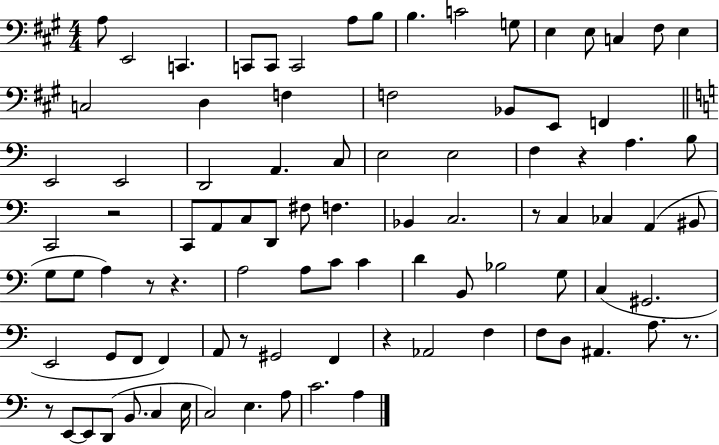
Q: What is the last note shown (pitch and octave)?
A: A3